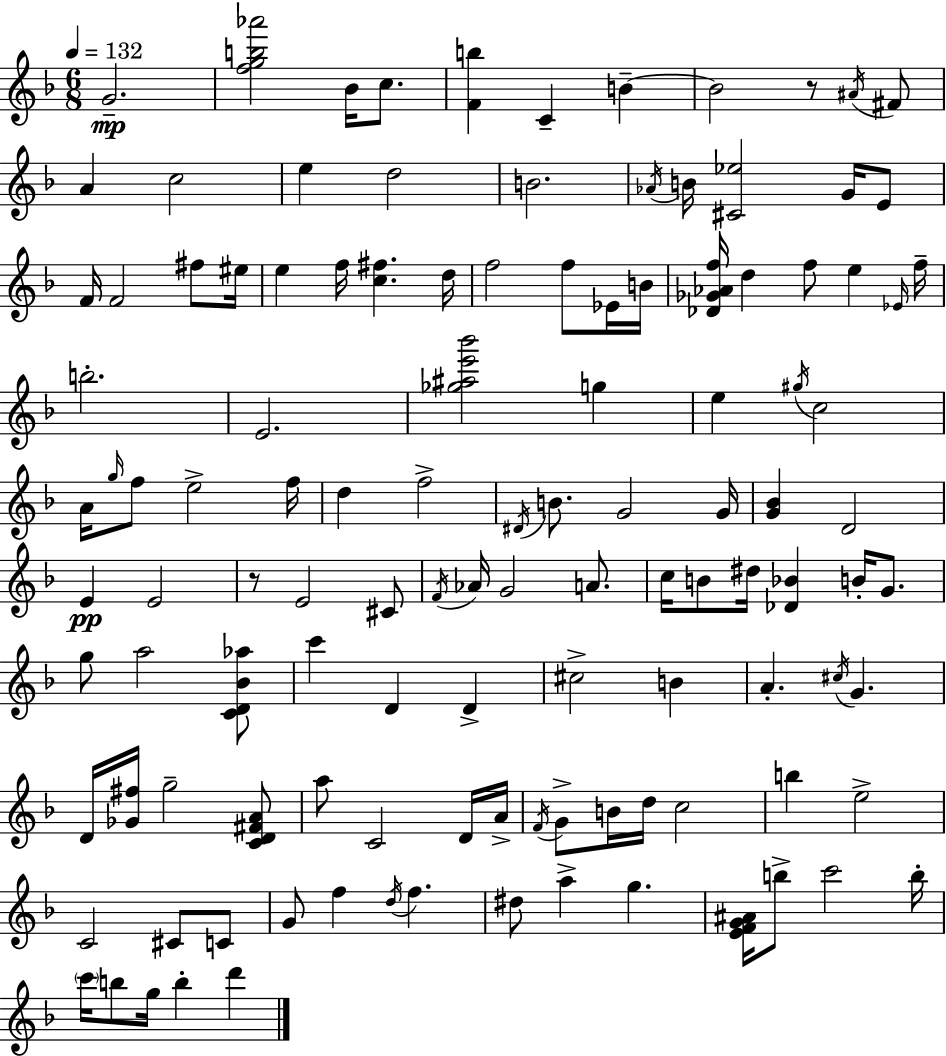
{
  \clef treble
  \numericTimeSignature
  \time 6/8
  \key f \major
  \tempo 4 = 132
  g'2.--\mp | <f'' g'' b'' aes'''>2 bes'16 c''8. | <f' b''>4 c'4-- b'4--~ | b'2 r8 \acciaccatura { ais'16 } fis'8 | \break a'4 c''2 | e''4 d''2 | b'2. | \acciaccatura { aes'16 } b'16 <cis' ees''>2 g'16 e'8 | \break f'16 f'2 fis''8 eis''16 | e''4 f''16 <c'' fis''>4. d''16 | f''2 f''8 ees'16 b'16 | <des' ges' aes' f''>16 d''4 f''8 e''4 \grace { ees'16 } f''16-- | \break b''2.-. | e'2. | <ges'' ais'' e''' bes'''>2 g''4 | e''4 \acciaccatura { gis''16 } c''2 | \break a'16 \grace { g''16 } f''8 e''2-> f''16 | d''4 f''2-> | \acciaccatura { dis'16 } b'8. g'2 g'16 | <g' bes'>4 d'2 | \break e'4\pp e'2 | r8 e'2 cis'8 | \acciaccatura { f'16 } aes'16 g'2 a'8. | c''16 b'8 dis''16 <des' bes'>4 b'16-. g'8. | \break g''8 a''2 <c' d' bes' aes''>8 | c'''4 d'4 d'4-> | cis''2-> b'4 | a'4.-. \acciaccatura { cis''16 } g'4. | \break d'16 <ges' fis''>16 g''2-- <c' d' fis' a'>8 | a''8 c'2 d'16 a'16-> | \acciaccatura { f'16 } g'8-> b'16 d''16 c''2 | b''4 e''2-> | \break c'2 cis'8 c'8 | g'8 f''4 \acciaccatura { d''16 } f''4. | dis''8 a''4-> g''4. | <e' f' g' ais'>16 b''8-> c'''2 b''16-. | \break \parenthesize c'''16 b''8 g''16 b''4-. d'''4 | \bar "|."
}